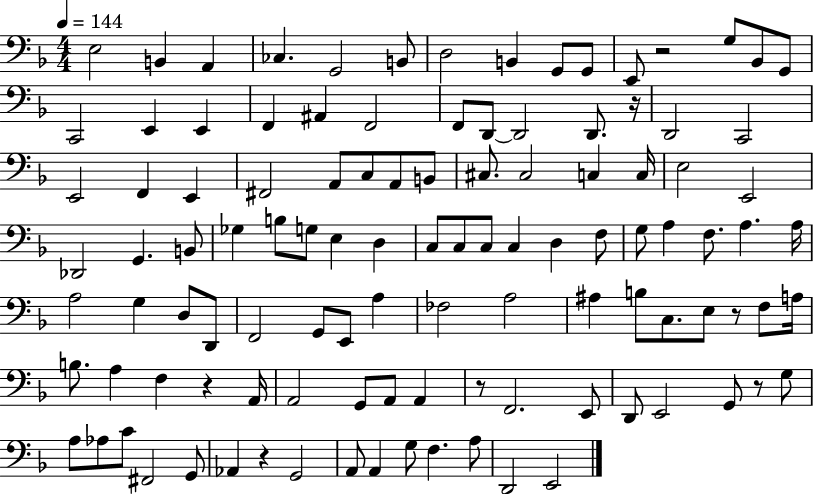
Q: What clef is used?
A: bass